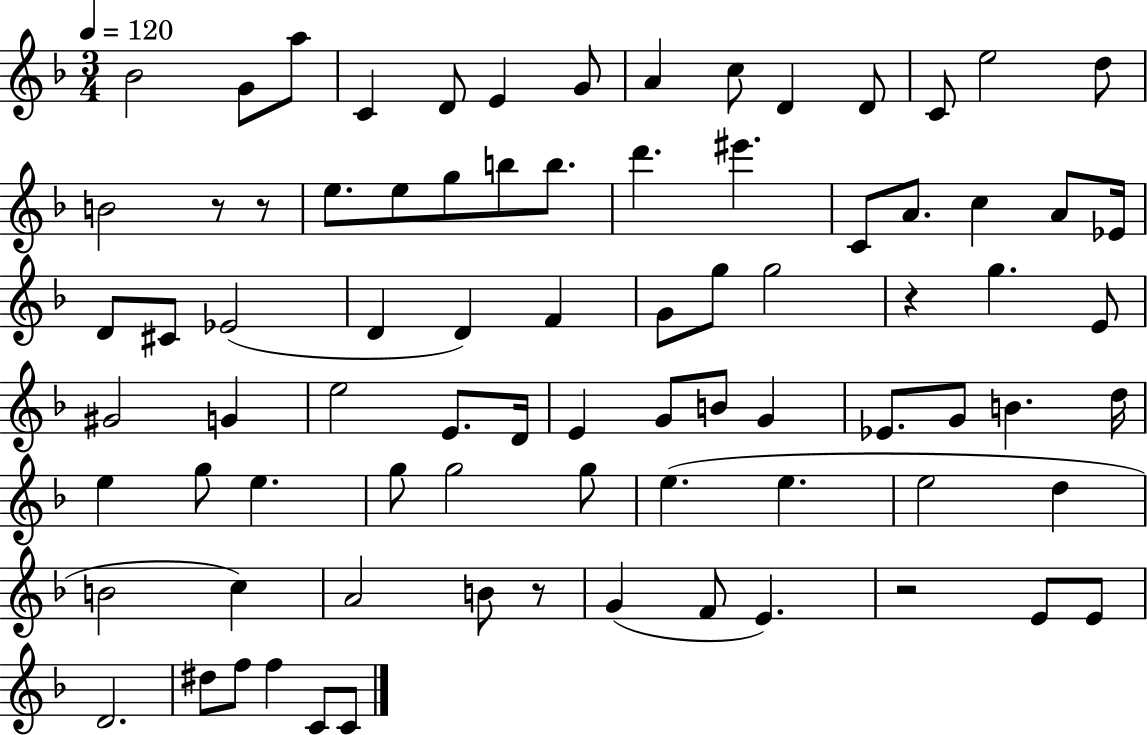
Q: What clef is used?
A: treble